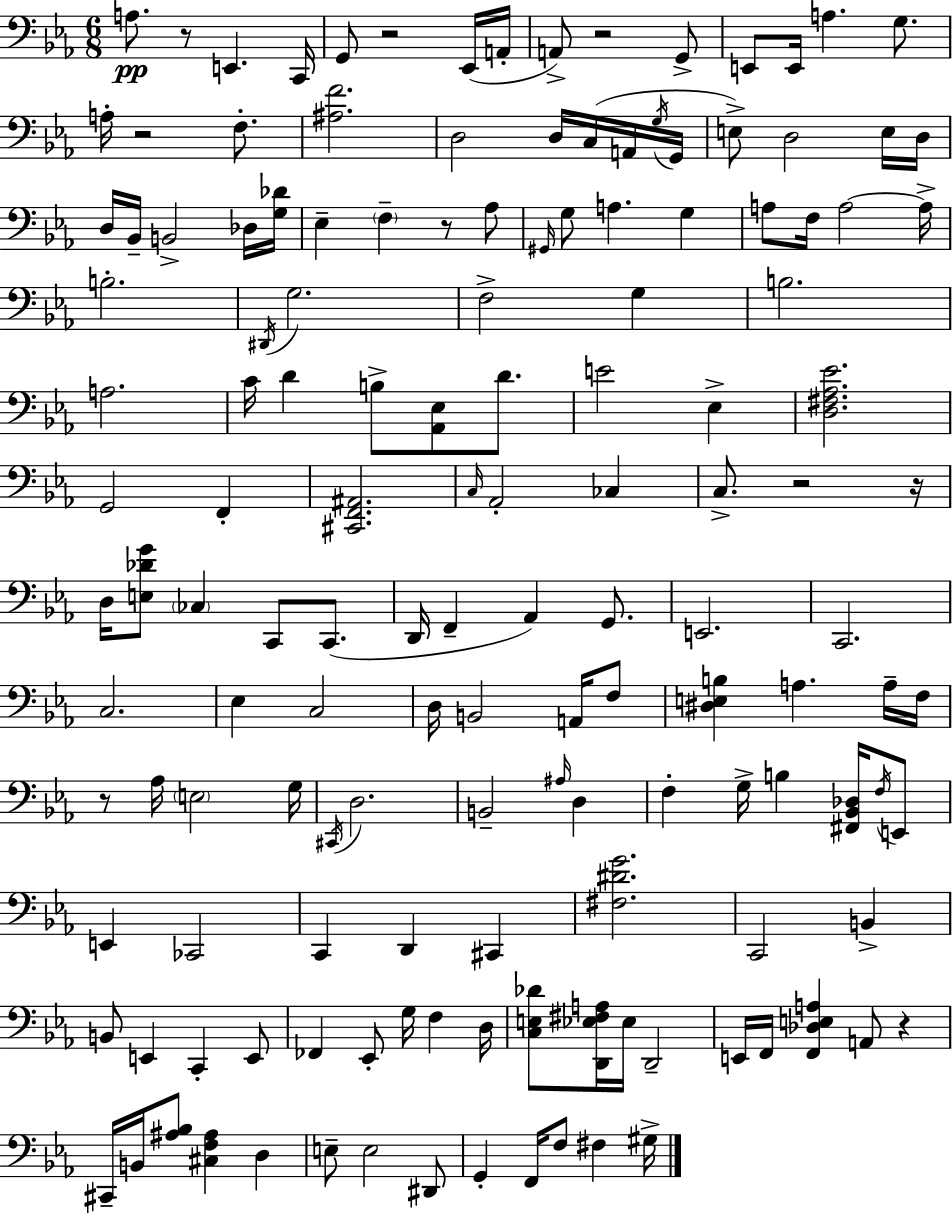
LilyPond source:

{
  \clef bass
  \numericTimeSignature
  \time 6/8
  \key ees \major
  a8.\pp r8 e,4. c,16 | g,8 r2 ees,16( a,16-. | a,8->) r2 g,8-> | e,8 e,16 a4. g8. | \break a16-. r2 f8.-. | <ais f'>2. | d2 d16 c16( a,16 \acciaccatura { g16 } g,16 | e8->) d2 e16 d16 | \break d16 bes,16-- b,2-> des16 <g des'>16 | ees4-- \parenthesize f4-- r8 aes8 | \grace { gis,16 } g8 a4. g4 | a8 f16 a2~ a16-> | \break b2.-. | \acciaccatura { dis,16 } g2. | f2-> g4 | b2. | \break a2. | c'16 d'4 b8-> <aes, ees>8 d'8. | e'2 ees4-> | <d fis aes ees'>2. | \break g,2 f,4-. | <cis, f, ais,>2. | \grace { c16 } aes,2-. ces4 | c8.-> r2 r16 | \break d16 <e des' g'>8 \parenthesize ces4 c,8 c,8.( | d,16 f,4-- aes,4) g,8. | e,2. | c,2. | \break c2. | ees4 c2 | d16 b,2 a,16 f8 | <dis e b>4 a4. a16-- f16 | \break r8 aes16 \parenthesize e2 g16 | \acciaccatura { cis,16 } d2. | b,2-- \grace { ais16 } d4 | f4-. g16-> b4 <fis, bes, des>16 \acciaccatura { f16 } e,8 | \break e,4 ces,2 | c,4 d,4 cis,4 | <fis dis' g'>2. | c,2 b,4-> | \break b,8 e,4 c,4-. e,8 | fes,4 ees,8-. g16 f4 d16 | <c e des'>8 <d, ees fis a>16 ees16 d,2-- | e,16 f,16 <f, des e a>4 a,8 r4 | \break cis,16-- b,16 <ais bes>8 <cis f ais>4 d4 | e8-- e2 dis,8 | g,4-. f,16 f8 fis4 gis16-> | \bar "|."
}